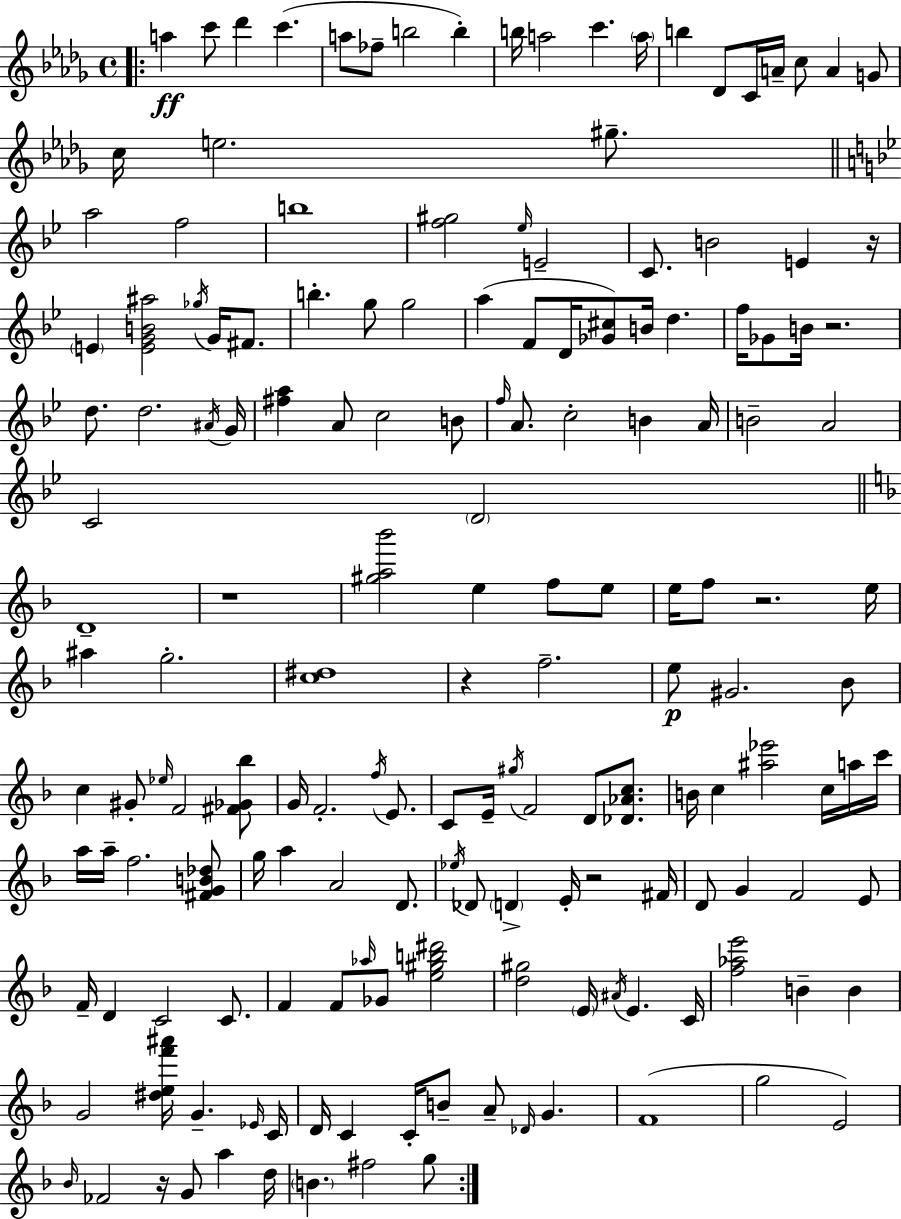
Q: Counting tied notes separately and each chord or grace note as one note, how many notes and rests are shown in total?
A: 165